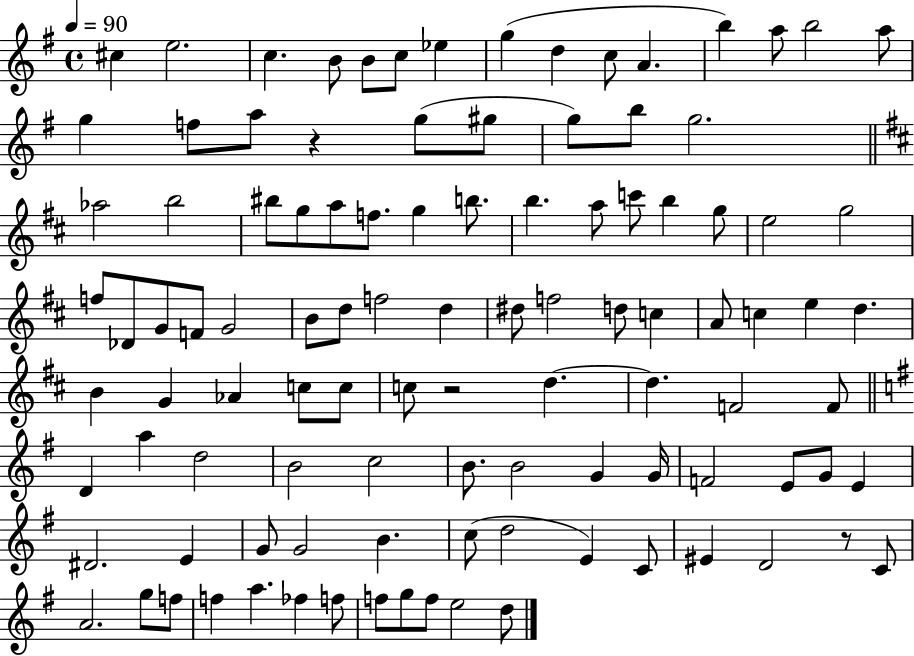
C#5/q E5/h. C5/q. B4/e B4/e C5/e Eb5/q G5/q D5/q C5/e A4/q. B5/q A5/e B5/h A5/e G5/q F5/e A5/e R/q G5/e G#5/e G5/e B5/e G5/h. Ab5/h B5/h B#5/e G5/e A5/e F5/e. G5/q B5/e. B5/q. A5/e C6/e B5/q G5/e E5/h G5/h F5/e Db4/e G4/e F4/e G4/h B4/e D5/e F5/h D5/q D#5/e F5/h D5/e C5/q A4/e C5/q E5/q D5/q. B4/q G4/q Ab4/q C5/e C5/e C5/e R/h D5/q. D5/q. F4/h F4/e D4/q A5/q D5/h B4/h C5/h B4/e. B4/h G4/q G4/s F4/h E4/e G4/e E4/q D#4/h. E4/q G4/e G4/h B4/q. C5/e D5/h E4/q C4/e E#4/q D4/h R/e C4/e A4/h. G5/e F5/e F5/q A5/q. Fb5/q F5/e F5/e G5/e F5/e E5/h D5/e